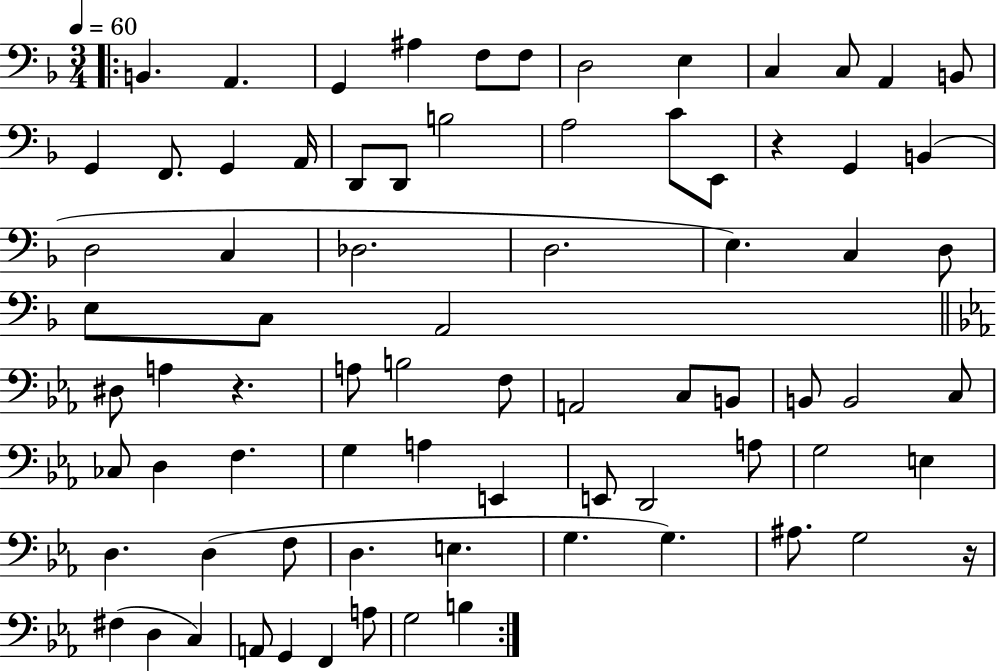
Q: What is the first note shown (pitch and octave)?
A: B2